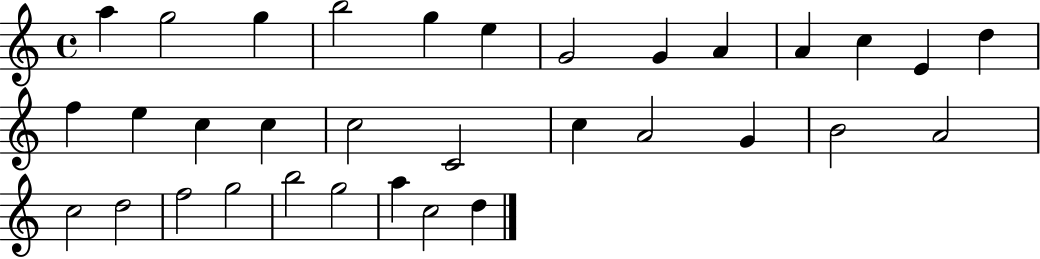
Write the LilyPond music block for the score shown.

{
  \clef treble
  \time 4/4
  \defaultTimeSignature
  \key c \major
  a''4 g''2 g''4 | b''2 g''4 e''4 | g'2 g'4 a'4 | a'4 c''4 e'4 d''4 | \break f''4 e''4 c''4 c''4 | c''2 c'2 | c''4 a'2 g'4 | b'2 a'2 | \break c''2 d''2 | f''2 g''2 | b''2 g''2 | a''4 c''2 d''4 | \break \bar "|."
}